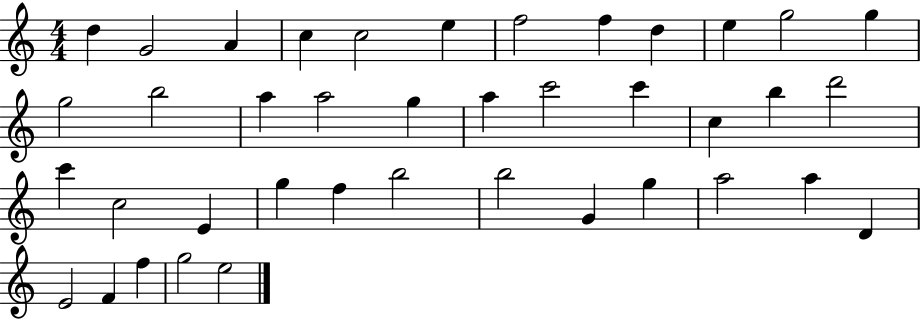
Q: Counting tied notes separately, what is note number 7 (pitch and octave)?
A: F5